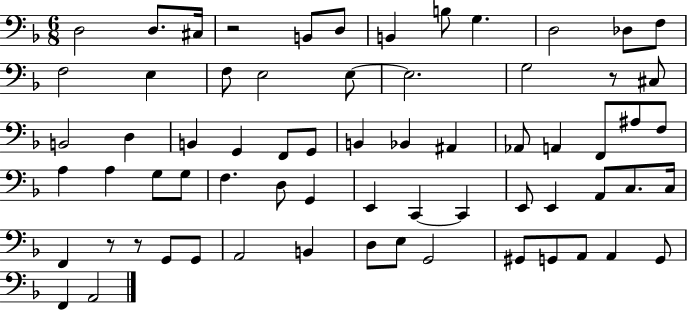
X:1
T:
M:6/8
L:1/8
K:F clef=bass
D,4 D,3/2 ^C,/2 | z4 =B,, D, | =B,,2 =B, G,3 | D,4 _D, F, |
F,4 E,2 | F, E,4 E,- | E,6 | G,4 z ^C, |
=B,,4 D,2 | =B,,2 G,,2 F,, G,, | =B,,2 _B,,2 ^A,,2 | _A,, =A,,2 F,, ^A, F, |
A,2 A,2 G, G, | F,3 D, G,,2 | E,,2 C,,2- C,,2 | E,, E,,2 A,, C,3/2 C,/2 |
F,,2 z z G,, G,, | A,,4 =B,,2 | D, E, G,,4 | ^G,, =G,, A,, A,,2 =G,, |
F,,2 A,,4 |]